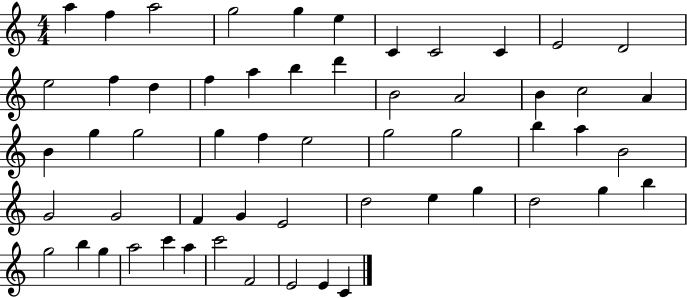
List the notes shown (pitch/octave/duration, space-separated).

A5/q F5/q A5/h G5/h G5/q E5/q C4/q C4/h C4/q E4/h D4/h E5/h F5/q D5/q F5/q A5/q B5/q D6/q B4/h A4/h B4/q C5/h A4/q B4/q G5/q G5/h G5/q F5/q E5/h G5/h G5/h B5/q A5/q B4/h G4/h G4/h F4/q G4/q E4/h D5/h E5/q G5/q D5/h G5/q B5/q G5/h B5/q G5/q A5/h C6/q A5/q C6/h F4/h E4/h E4/q C4/q